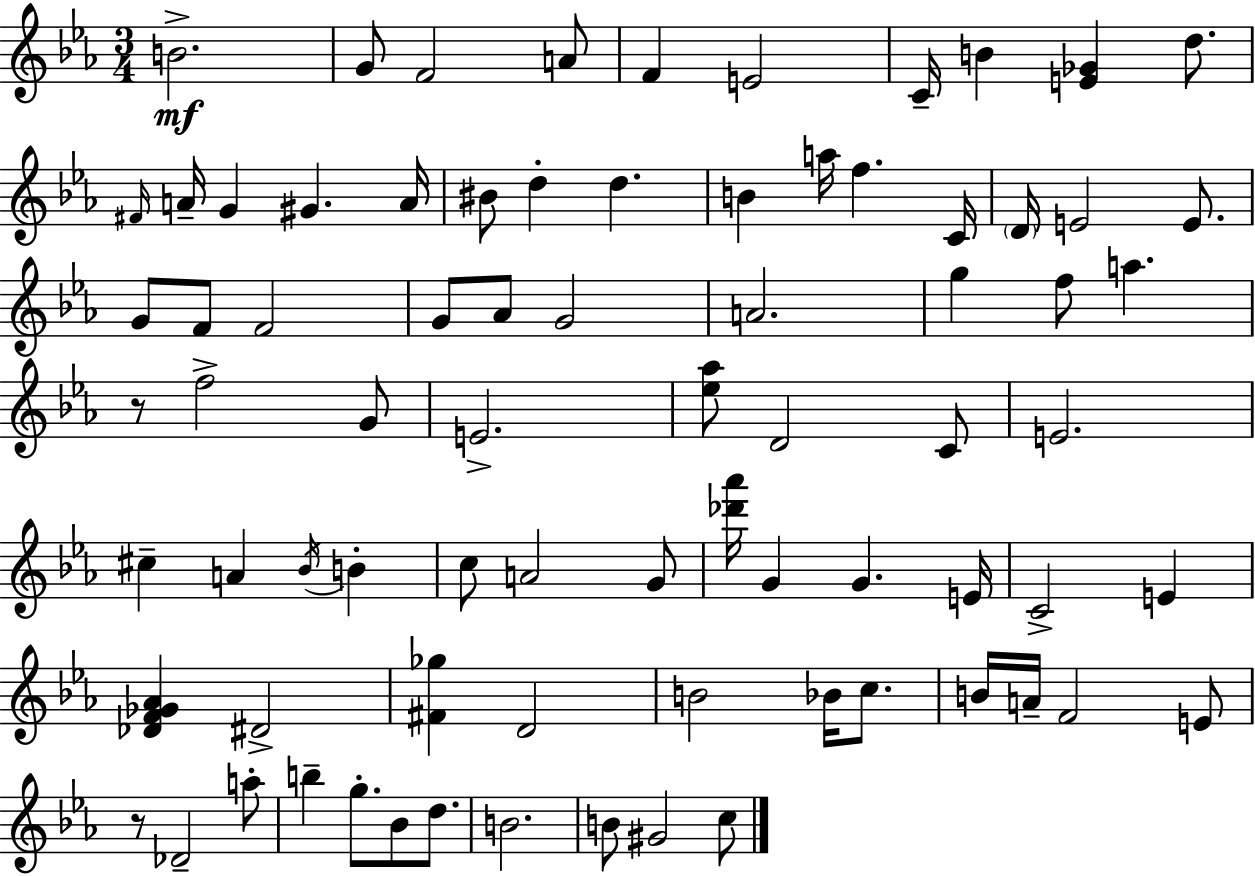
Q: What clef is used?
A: treble